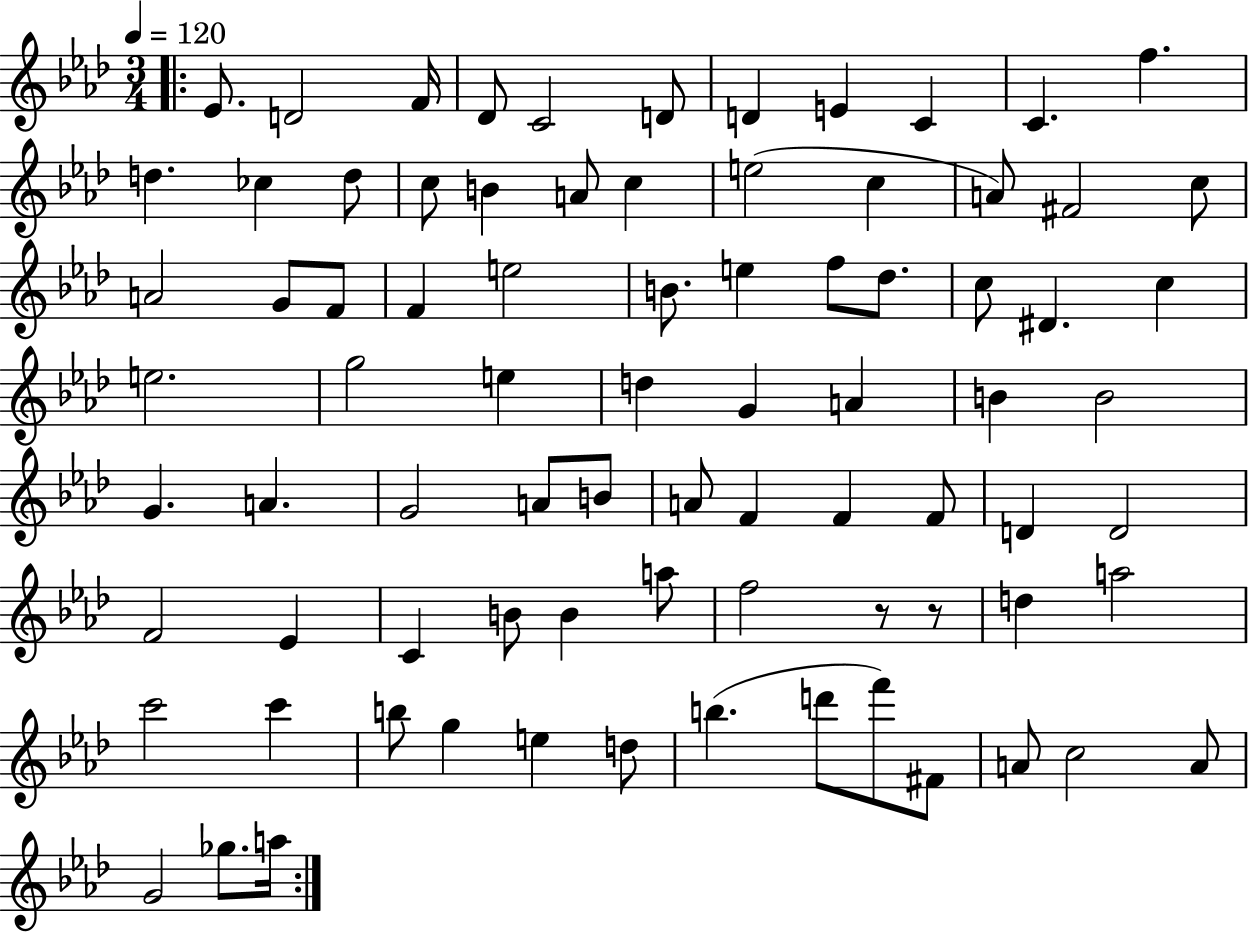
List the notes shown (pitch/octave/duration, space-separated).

Eb4/e. D4/h F4/s Db4/e C4/h D4/e D4/q E4/q C4/q C4/q. F5/q. D5/q. Cb5/q D5/e C5/e B4/q A4/e C5/q E5/h C5/q A4/e F#4/h C5/e A4/h G4/e F4/e F4/q E5/h B4/e. E5/q F5/e Db5/e. C5/e D#4/q. C5/q E5/h. G5/h E5/q D5/q G4/q A4/q B4/q B4/h G4/q. A4/q. G4/h A4/e B4/e A4/e F4/q F4/q F4/e D4/q D4/h F4/h Eb4/q C4/q B4/e B4/q A5/e F5/h R/e R/e D5/q A5/h C6/h C6/q B5/e G5/q E5/q D5/e B5/q. D6/e F6/e F#4/e A4/e C5/h A4/e G4/h Gb5/e. A5/s